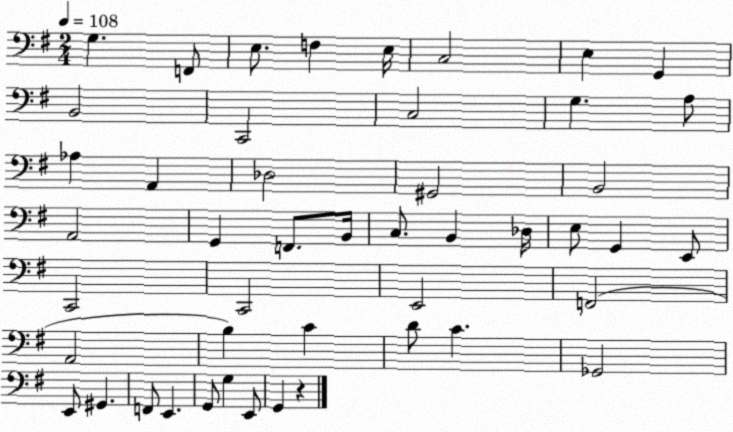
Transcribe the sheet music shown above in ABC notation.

X:1
T:
M:2/4
L:1/8
Q:1/4=108
K:G clef=bass
G,3 =F,, | E,3/2 =F,2 E,/2 | C,4 | E,2 G,,2 |
B,,4 | C,,4 | C,4 | G,3 A, |
_A,2 =A,,2 | _D,4 | ^G,,4 | B,,4 |
A,,4 | G,,2 =F,,3/2 B,,/2 | C,3/2 B,,2 _D,/2 | E, G,,2 E,, |
C,,4 | C,,4 | E,,4 | (=F,,4 |
A,,4 | B,2) C2 | D C3 | _G,,4 |
E,, ^G,,3 | =F,, E,,3 | G,, G,2 E,, | G,,2 z2 |]